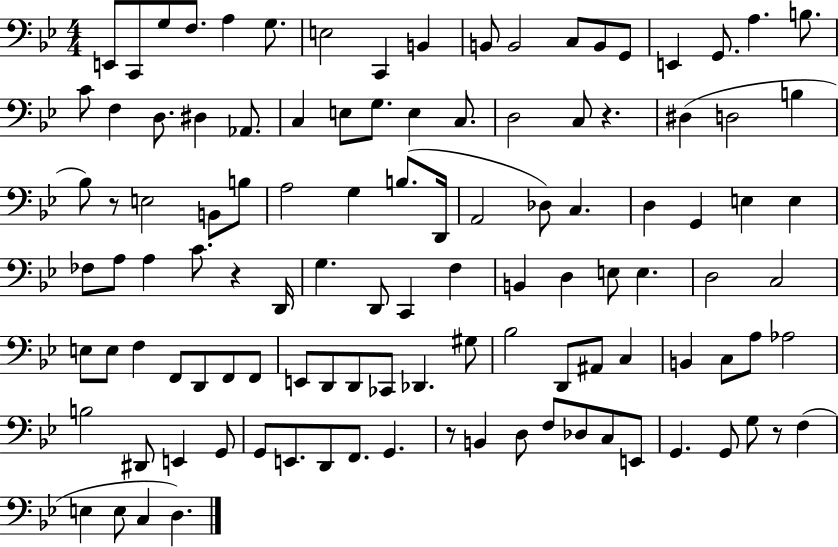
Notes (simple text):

E2/e C2/e G3/e F3/e. A3/q G3/e. E3/h C2/q B2/q B2/e B2/h C3/e B2/e G2/e E2/q G2/e. A3/q. B3/e. C4/e F3/q D3/e. D#3/q Ab2/e. C3/q E3/e G3/e. E3/q C3/e. D3/h C3/e R/q. D#3/q D3/h B3/q Bb3/e R/e E3/h B2/e B3/e A3/h G3/q B3/e. D2/s A2/h Db3/e C3/q. D3/q G2/q E3/q E3/q Fb3/e A3/e A3/q C4/e. R/q D2/s G3/q. D2/e C2/q F3/q B2/q D3/q E3/e E3/q. D3/h C3/h E3/e E3/e F3/q F2/e D2/e F2/e F2/e E2/e D2/e D2/e Cb2/e Db2/q. G#3/e Bb3/h D2/e A#2/e C3/q B2/q C3/e A3/e Ab3/h B3/h D#2/e E2/q G2/e G2/e E2/e. D2/e F2/e. G2/q. R/e B2/q D3/e F3/e Db3/e C3/e E2/e G2/q. G2/e G3/e R/e F3/q E3/q E3/e C3/q D3/q.